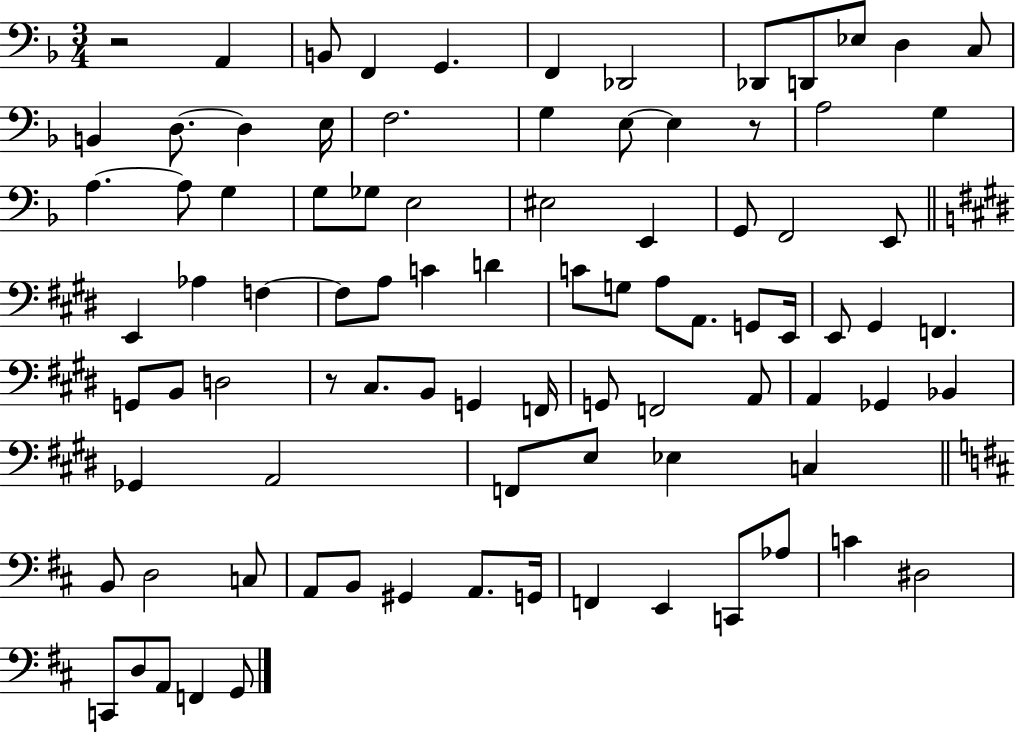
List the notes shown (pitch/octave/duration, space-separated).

R/h A2/q B2/e F2/q G2/q. F2/q Db2/h Db2/e D2/e Eb3/e D3/q C3/e B2/q D3/e. D3/q E3/s F3/h. G3/q E3/e E3/q R/e A3/h G3/q A3/q. A3/e G3/q G3/e Gb3/e E3/h E#3/h E2/q G2/e F2/h E2/e E2/q Ab3/q F3/q F3/e A3/e C4/q D4/q C4/e G3/e A3/e A2/e. G2/e E2/s E2/e G#2/q F2/q. G2/e B2/e D3/h R/e C#3/e. B2/e G2/q F2/s G2/e F2/h A2/e A2/q Gb2/q Bb2/q Gb2/q A2/h F2/e E3/e Eb3/q C3/q B2/e D3/h C3/e A2/e B2/e G#2/q A2/e. G2/s F2/q E2/q C2/e Ab3/e C4/q D#3/h C2/e D3/e A2/e F2/q G2/e